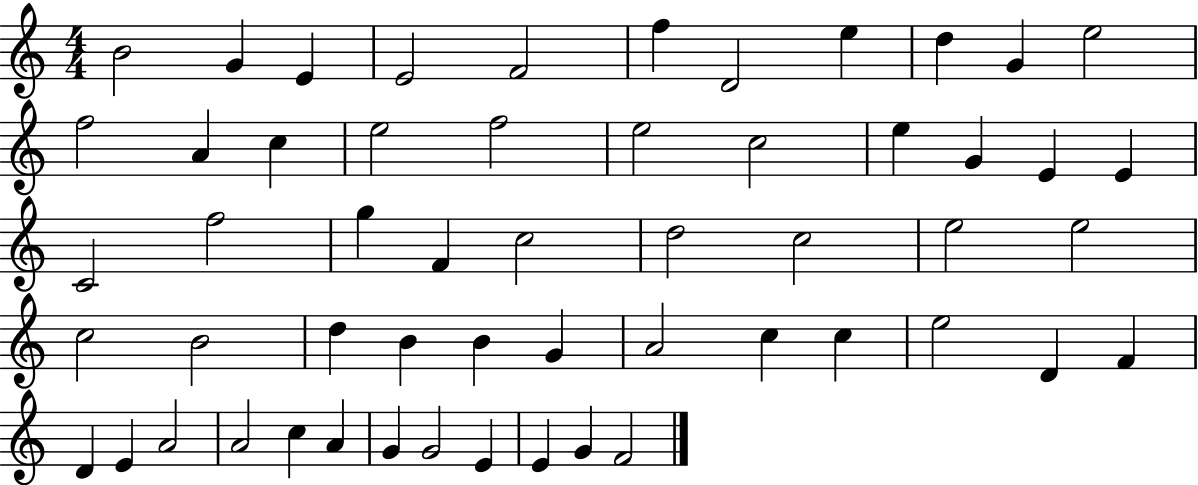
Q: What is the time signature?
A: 4/4